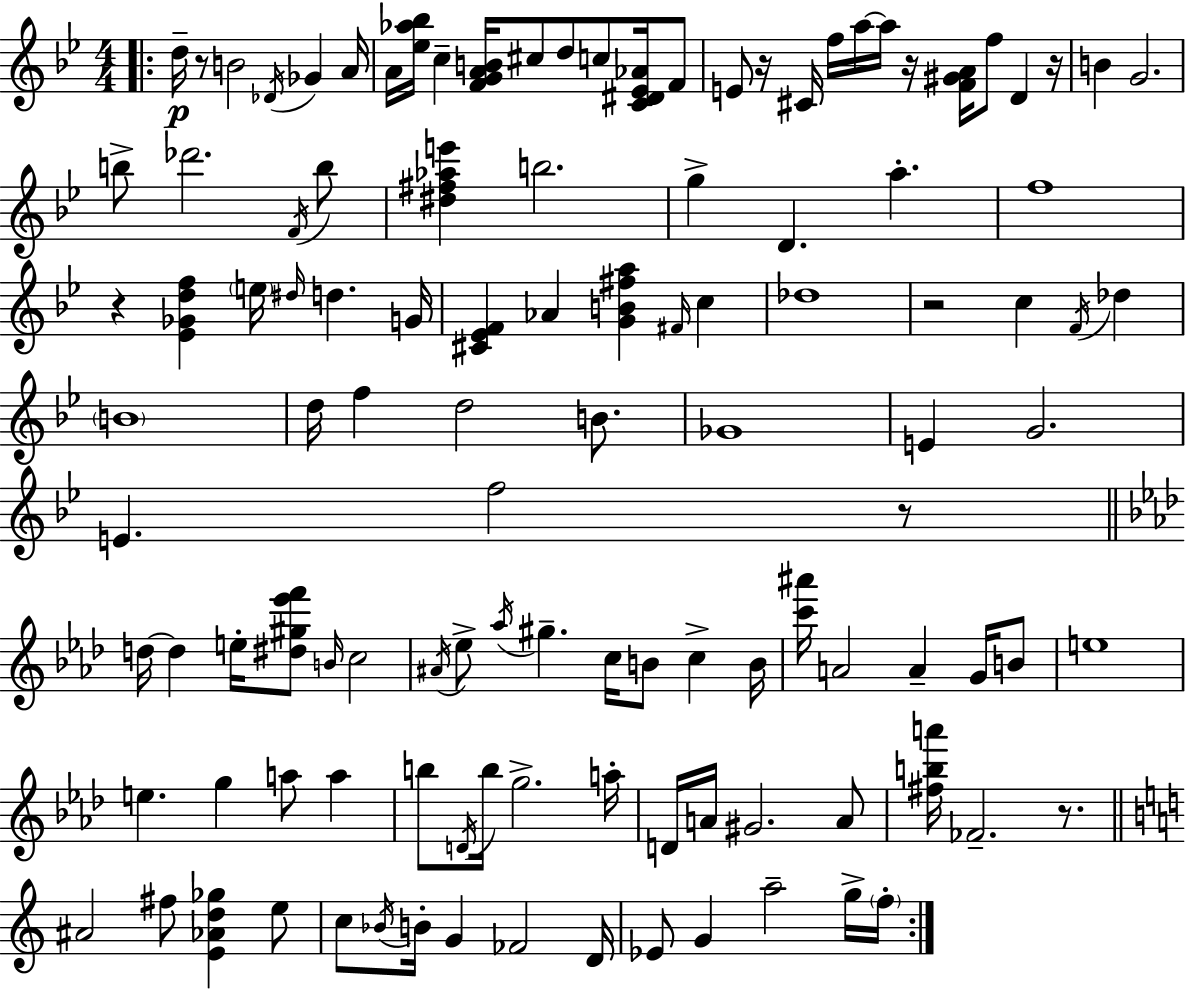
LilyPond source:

{
  \clef treble
  \numericTimeSignature
  \time 4/4
  \key bes \major
  \repeat volta 2 { \bar ".|:" d''16--\p r8 b'2 \acciaccatura { des'16 } ges'4 a'16 | a'16 <ees'' aes'' bes''>16 c''4-- <f' g' a' b'>16 cis''8 d''8 c''8 <c' dis' ees' aes'>16 f'8 | e'8 r16 cis'16 f''16 a''16~ a''16 r16 <f' gis' a'>16 f''8 d'4 r16 | b'4 g'2. | \break b''8-> des'''2. \acciaccatura { f'16 } b''8 | <dis'' fis'' aes'' e'''>4 b''2. | g''4-> d'4. a''4.-. | f''1 | \break r4 <ees' ges' d'' f''>4 \parenthesize e''16 \grace { dis''16 } d''4. g'16 | <cis' ees' f'>4 aes'4 <g' b' fis'' a''>4 \grace { fis'16 } c''4 | des''1 | r2 c''4 \acciaccatura { f'16 } des''4 | \break \parenthesize b'1 | d''16 f''4 d''2 b'8. | ges'1 | e'4 g'2. | \break e'4. f''2 r8 | \bar "||" \break \key f \minor d''16~ d''4 e''16-. <dis'' gis'' ees''' f'''>8 \grace { b'16 } c''2 | \acciaccatura { ais'16 } ees''8-> \acciaccatura { aes''16 } gis''4.-- c''16 b'8 c''4-> b'16 | <c''' ais'''>16 a'2 a'4-- g'16 b'8 | e''1 | \break e''4. g''4 a''8 a''4 | b''8 \acciaccatura { d'16 } b''16 g''2.-> a''16-. | d'16 a'16 gis'2. a'8 | <fis'' b'' a'''>16 fes'2.-- r8. | \break \bar "||" \break \key c \major ais'2 fis''8 <e' aes' d'' ges''>4 e''8 | c''8 \acciaccatura { bes'16 } b'16-. g'4 fes'2 d'16 | ees'8 g'4 a''2-- g''16-> \parenthesize f''16-. | }
}